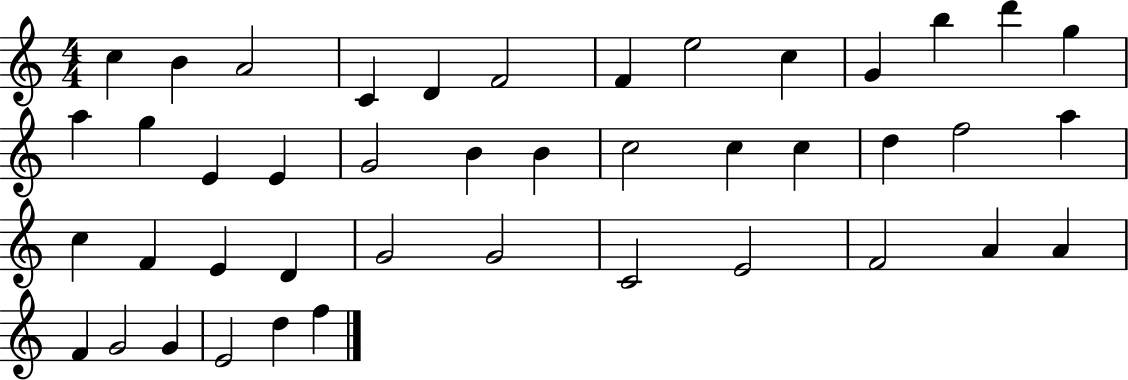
X:1
T:
M:4/4
L:1/8
K:C
c2 B2 A4 | C2 D2 F4 | F2 e4 c2 | G2 b2 d'2 g2 |
a2 g2 E2 E2 | G4 B2 B2 | c4 c2 c2 | d2 f4 a2 |
c2 F2 E2 D2 | G4 G4 | C4 E4 | F4 A2 A2 |
F2 G4 G2 | E4 d2 f2 |]